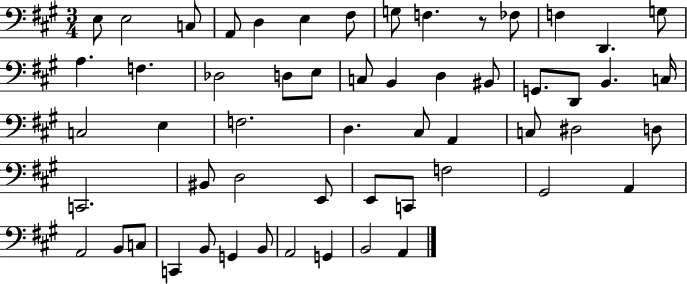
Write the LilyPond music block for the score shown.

{
  \clef bass
  \numericTimeSignature
  \time 3/4
  \key a \major
  e8 e2 c8 | a,8 d4 e4 fis8 | g8 f4. r8 fes8 | f4 d,4. g8 | \break a4. f4. | des2 d8 e8 | c8 b,4 d4 bis,8 | g,8. d,8 b,4. c16 | \break c2 e4 | f2. | d4. cis8 a,4 | c8 dis2 d8 | \break c,2. | bis,8 d2 e,8 | e,8 c,8 f2 | gis,2 a,4 | \break a,2 b,8 c8 | c,4 b,8 g,4 b,8 | a,2 g,4 | b,2 a,4 | \break \bar "|."
}